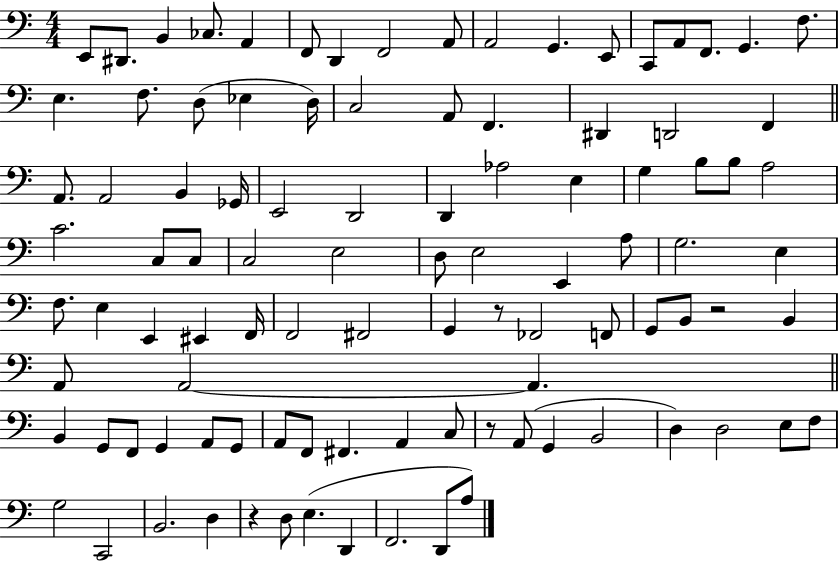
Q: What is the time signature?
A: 4/4